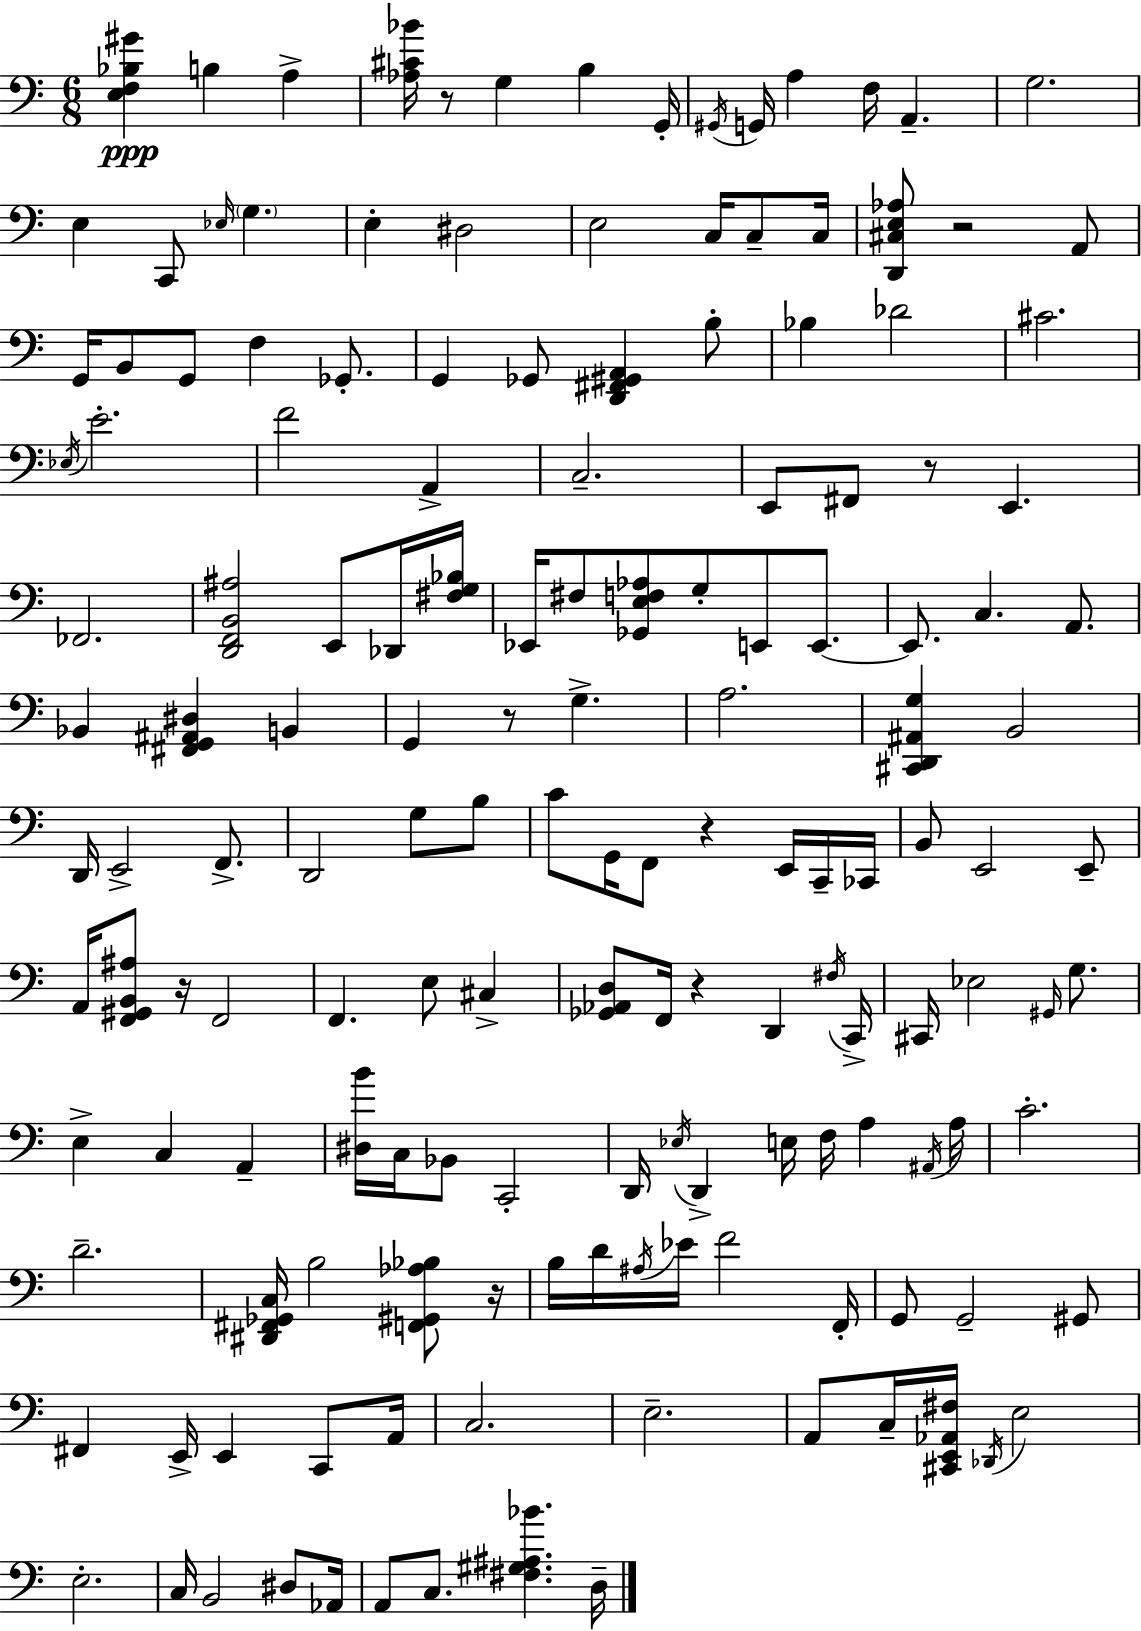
{
  \clef bass
  \numericTimeSignature
  \time 6/8
  \key a \minor
  <e f bes gis'>4\ppp b4 a4-> | <aes cis' bes'>16 r8 g4 b4 g,16-. | \acciaccatura { gis,16 } g,16 a4 f16 a,4.-- | g2. | \break e4 c,8 \grace { ees16 } \parenthesize g4. | e4-. dis2 | e2 c16 c8-- c16 | <d, cis e aes>8 r2 a,8 | \break g,16 b,8 g,8 f4 ges,8.-. | g,4 ges,8 <d, fis, gis, a,>4 b8-. | bes4 des'2 | cis'2. | \break \acciaccatura { ees16 } e'2.-. | f'2 a,4-> | c2.-- | e,8 fis,8 r8 e,4. | \break fes,2. | <d, f, b, ais>2 e,8 des,16 <fis g bes>16 | ees,16 fis8 <ges, e f aes>8 g8-. e,8 e,8.~ | e,8. c4. a,8. | \break bes,4 <fis, g, ais, dis>4 b,4 | g,4 r8 g4.-> | a2. | <cis, d, ais, g>4 b,2 | \break d,16 e,2-> f,8.-> | d,2 g8 b8 | c'8 g,16 f,8 r4 e,16 c,16-- ces,16 | b,8 e,2 e,8-- | \break a,16 <f, gis, b, ais>8 r16 f,2 | f,4. e8 cis4-> | <ges, aes, d>8 f,16 r4 d,4 \acciaccatura { fis16 } c,16-> | cis,16 ees2 \grace { gis,16 } g8. | \break e4-> c4 a,4-- | <dis b'>16 c16 bes,8 c,2-. | d,16 \acciaccatura { ees16 } d,4-> e16 f16 a4 \acciaccatura { ais,16 } a16 | c'2.-. | \break d'2.-- | <dis, fis, ges, c>16 b2 <f, gis, aes bes>8 r16 | b16 d'16 \acciaccatura { ais16 } ees'16 f'2 f,16-. | g,8 g,2-- gis,8 | \break fis,4 e,16-> e,4 c,8 a,16 | c2. | e2.-- | a,8 c16-- <cis, e, aes, fis>16 \acciaccatura { des,16 } e2 | \break e2.-. | c16 b,2 dis8 aes,16 | a,8 c8. <fis gis ais bes'>4. d16-- | \bar "|."
}